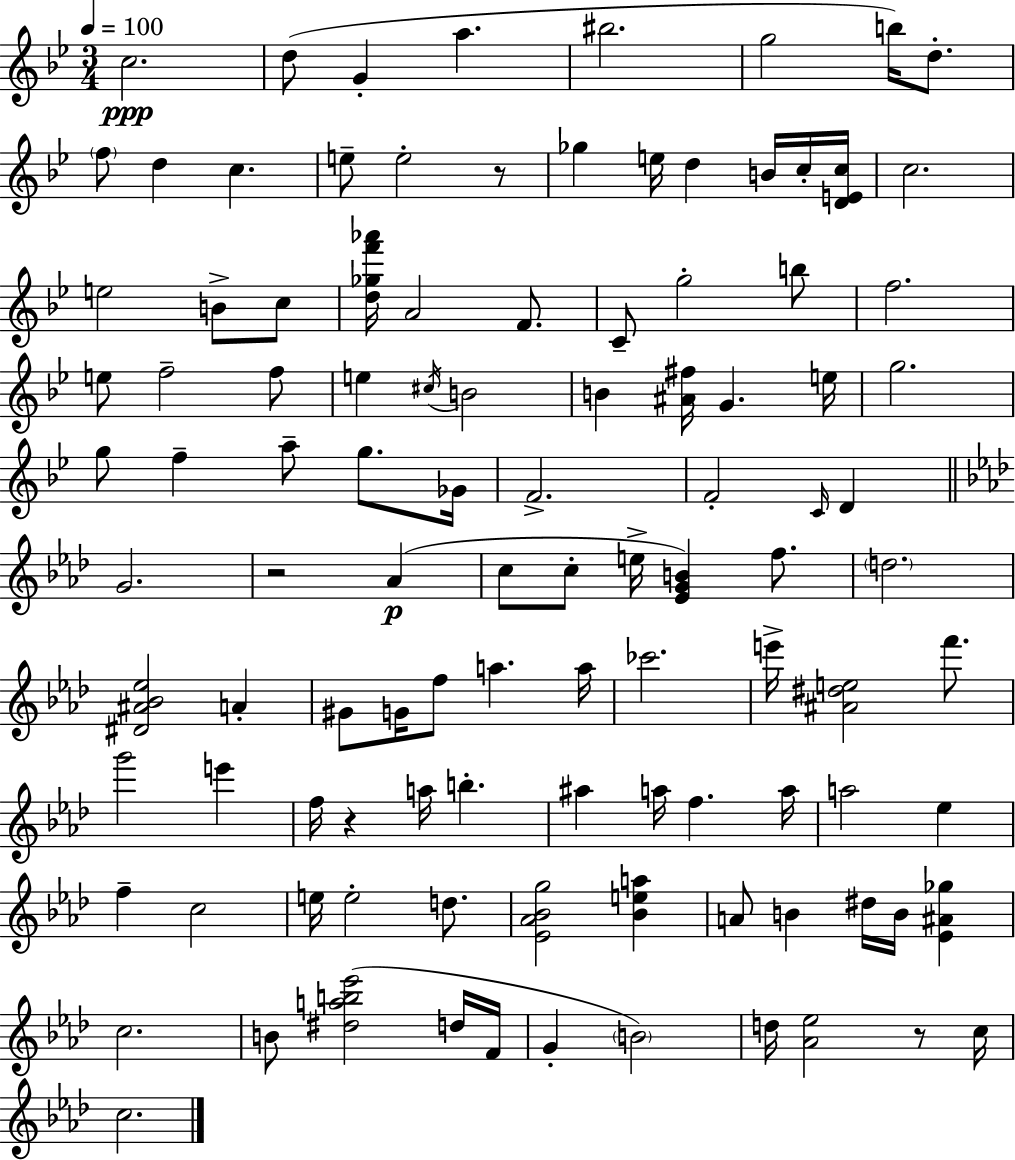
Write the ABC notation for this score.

X:1
T:
M:3/4
L:1/8
Q:1/4=100
K:Bb
!ppp!c6 | (d .G2 a3 | ^b6 | g4 =b/2) .d3/2 |
f d2 c3 | !tenuto!=e .=e4 z | _g2 =e/2 d2 =B/2 .c/2 [D=Ec]/2 | c6 |
=e4 !accent!=B c | [d_gf'_a']/2 =A4 F3/2 | !tenuto!C .g4 =b | f6 |
=e !tenuto!f4 f | =e2 {/^c/2} =B4 | =B2 [^A^f]/2 G3 =e/2 | g6 |
g !tenuto!f2 !tenuto!a g3/2 _G/2 | !accent!F6 | .F4 {C/2} D2 ||
K:Fm
G6 | z4 (!p!A2 | c .c !accent!=e/2 [_EG=B]2) f3/2 | =d6 |
[^D^ABe]4 .=A2 | ^G =G/2 f =a3 =a/2 | _c'6 | !accent!=e'/2 [^A^d=e]4 f'3/2 |
g'4 =e'2 | f/2 z2 =a/2 .=b3 | ^a2 =a/2 f3 =a/2 | =a4 e2 |
!tenuto!f2 c4 | =e/2 .=e4 =d3/2 | [EABg]4 [B=e=a]2 | =A =B2 ^d/2 =B/2 [E^A_g]2 |
c6 | =B ([^d=a=be']4 =d/2 F/2 | .G2 =B4) | =d/2 [Ae]4 z c/2 |
c6 |]